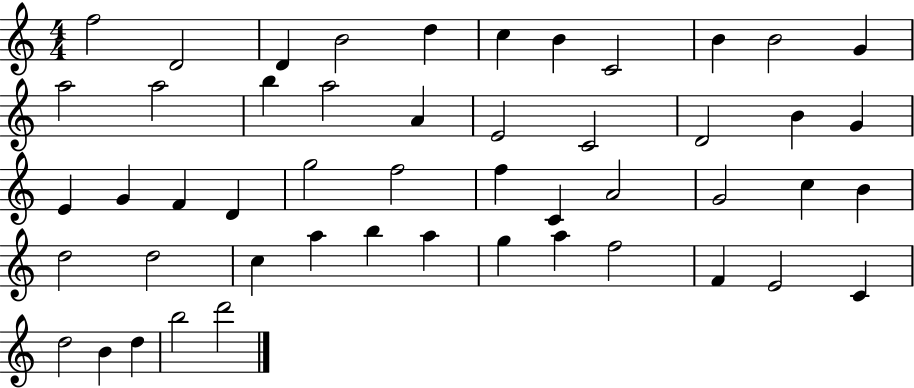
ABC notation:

X:1
T:
M:4/4
L:1/8
K:C
f4 D4 | D2 B4 d2 | c2 B2 C4 | B2 B4 G2 |
a4 a4 | b2 a4 A2 | E4 C4 | D4 B2 G2 |
E2 G2 F2 D2 | g4 f4 | f2 C2 A4 | G4 c2 B2 |
d4 d4 | c2 a2 b2 a2 | g2 a2 f4 | F2 E4 C2 |
d4 B2 d2 | b4 d'4 |]